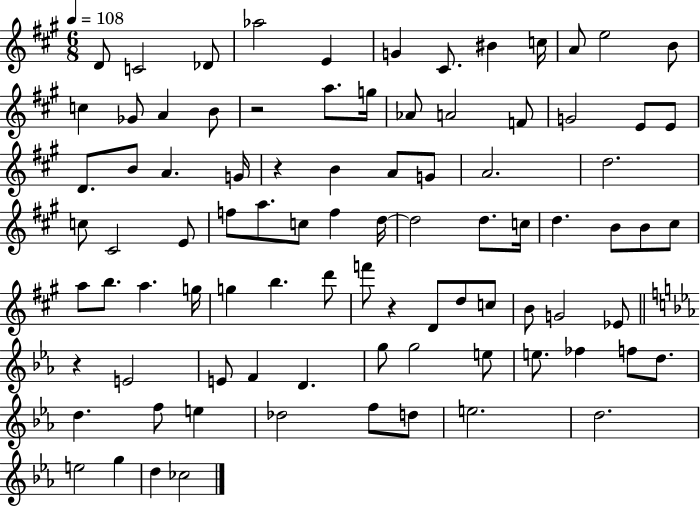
D4/e C4/h Db4/e Ab5/h E4/q G4/q C#4/e. B#4/q C5/s A4/e E5/h B4/e C5/q Gb4/e A4/q B4/e R/h A5/e. G5/s Ab4/e A4/h F4/e G4/h E4/e E4/e D4/e. B4/e A4/q. G4/s R/q B4/q A4/e G4/e A4/h. D5/h. C5/e C#4/h E4/e F5/e A5/e. C5/e F5/q D5/s D5/h D5/e. C5/s D5/q. B4/e B4/e C#5/e A5/e B5/e. A5/q. G5/s G5/q B5/q. D6/e F6/e R/q D4/e D5/e C5/e B4/e G4/h Eb4/e R/q E4/h E4/e F4/q D4/q. G5/e G5/h E5/e E5/e. Fb5/q F5/e D5/e. D5/q. F5/e E5/q Db5/h F5/e D5/e E5/h. D5/h. E5/h G5/q D5/q Cb5/h